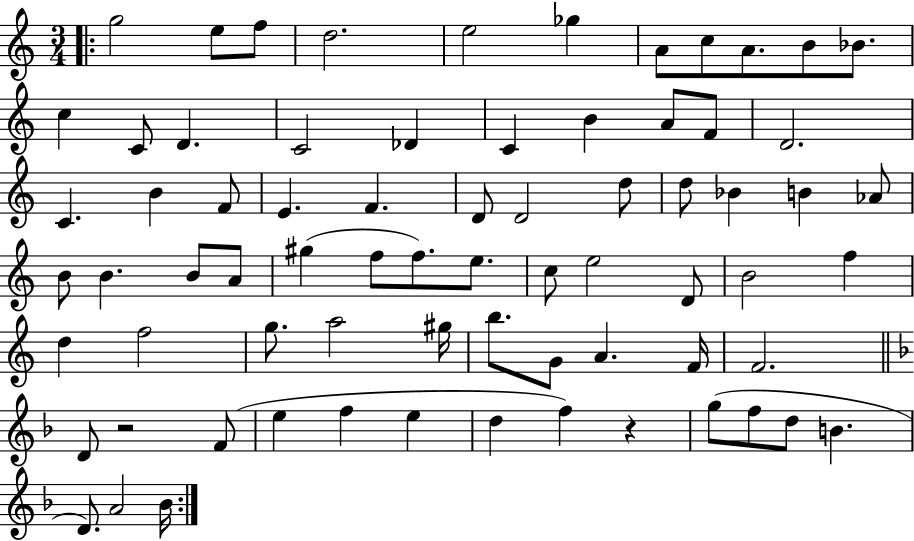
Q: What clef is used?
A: treble